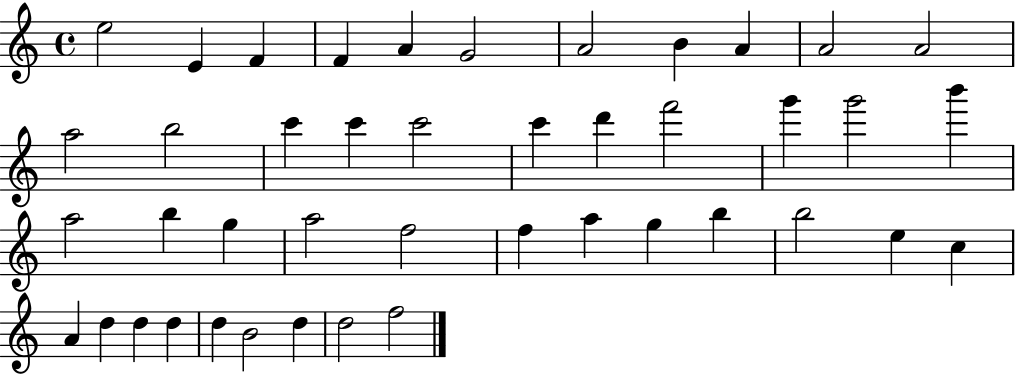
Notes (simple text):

E5/h E4/q F4/q F4/q A4/q G4/h A4/h B4/q A4/q A4/h A4/h A5/h B5/h C6/q C6/q C6/h C6/q D6/q F6/h G6/q G6/h B6/q A5/h B5/q G5/q A5/h F5/h F5/q A5/q G5/q B5/q B5/h E5/q C5/q A4/q D5/q D5/q D5/q D5/q B4/h D5/q D5/h F5/h